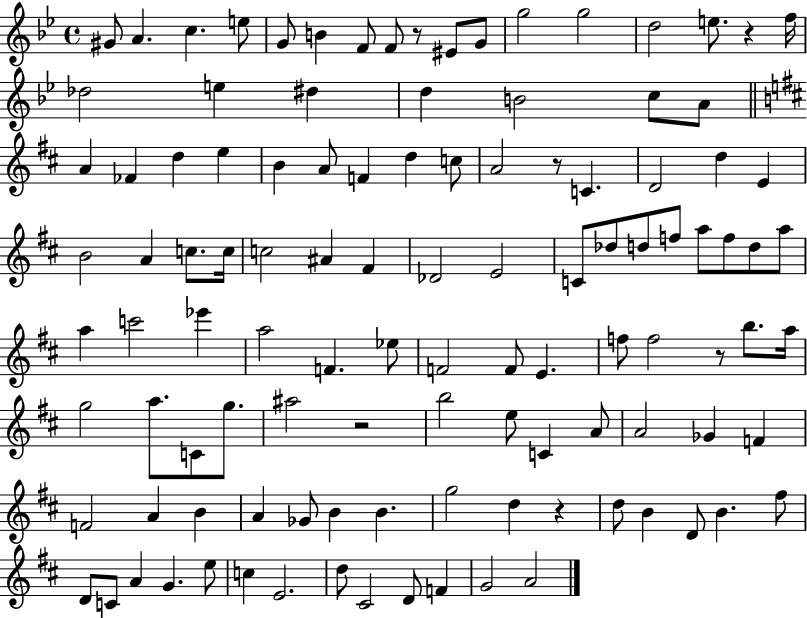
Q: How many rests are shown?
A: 6